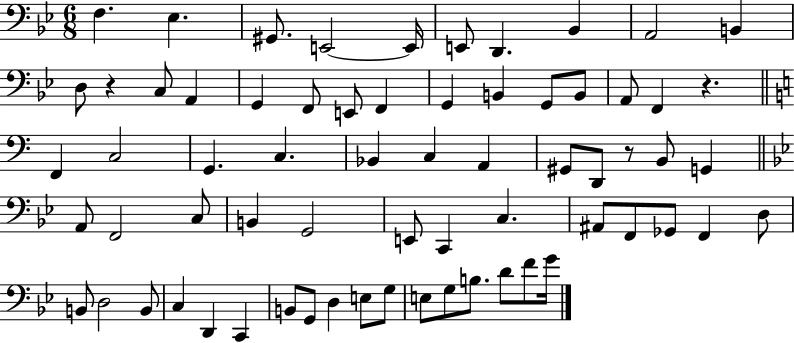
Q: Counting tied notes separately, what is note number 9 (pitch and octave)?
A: A2